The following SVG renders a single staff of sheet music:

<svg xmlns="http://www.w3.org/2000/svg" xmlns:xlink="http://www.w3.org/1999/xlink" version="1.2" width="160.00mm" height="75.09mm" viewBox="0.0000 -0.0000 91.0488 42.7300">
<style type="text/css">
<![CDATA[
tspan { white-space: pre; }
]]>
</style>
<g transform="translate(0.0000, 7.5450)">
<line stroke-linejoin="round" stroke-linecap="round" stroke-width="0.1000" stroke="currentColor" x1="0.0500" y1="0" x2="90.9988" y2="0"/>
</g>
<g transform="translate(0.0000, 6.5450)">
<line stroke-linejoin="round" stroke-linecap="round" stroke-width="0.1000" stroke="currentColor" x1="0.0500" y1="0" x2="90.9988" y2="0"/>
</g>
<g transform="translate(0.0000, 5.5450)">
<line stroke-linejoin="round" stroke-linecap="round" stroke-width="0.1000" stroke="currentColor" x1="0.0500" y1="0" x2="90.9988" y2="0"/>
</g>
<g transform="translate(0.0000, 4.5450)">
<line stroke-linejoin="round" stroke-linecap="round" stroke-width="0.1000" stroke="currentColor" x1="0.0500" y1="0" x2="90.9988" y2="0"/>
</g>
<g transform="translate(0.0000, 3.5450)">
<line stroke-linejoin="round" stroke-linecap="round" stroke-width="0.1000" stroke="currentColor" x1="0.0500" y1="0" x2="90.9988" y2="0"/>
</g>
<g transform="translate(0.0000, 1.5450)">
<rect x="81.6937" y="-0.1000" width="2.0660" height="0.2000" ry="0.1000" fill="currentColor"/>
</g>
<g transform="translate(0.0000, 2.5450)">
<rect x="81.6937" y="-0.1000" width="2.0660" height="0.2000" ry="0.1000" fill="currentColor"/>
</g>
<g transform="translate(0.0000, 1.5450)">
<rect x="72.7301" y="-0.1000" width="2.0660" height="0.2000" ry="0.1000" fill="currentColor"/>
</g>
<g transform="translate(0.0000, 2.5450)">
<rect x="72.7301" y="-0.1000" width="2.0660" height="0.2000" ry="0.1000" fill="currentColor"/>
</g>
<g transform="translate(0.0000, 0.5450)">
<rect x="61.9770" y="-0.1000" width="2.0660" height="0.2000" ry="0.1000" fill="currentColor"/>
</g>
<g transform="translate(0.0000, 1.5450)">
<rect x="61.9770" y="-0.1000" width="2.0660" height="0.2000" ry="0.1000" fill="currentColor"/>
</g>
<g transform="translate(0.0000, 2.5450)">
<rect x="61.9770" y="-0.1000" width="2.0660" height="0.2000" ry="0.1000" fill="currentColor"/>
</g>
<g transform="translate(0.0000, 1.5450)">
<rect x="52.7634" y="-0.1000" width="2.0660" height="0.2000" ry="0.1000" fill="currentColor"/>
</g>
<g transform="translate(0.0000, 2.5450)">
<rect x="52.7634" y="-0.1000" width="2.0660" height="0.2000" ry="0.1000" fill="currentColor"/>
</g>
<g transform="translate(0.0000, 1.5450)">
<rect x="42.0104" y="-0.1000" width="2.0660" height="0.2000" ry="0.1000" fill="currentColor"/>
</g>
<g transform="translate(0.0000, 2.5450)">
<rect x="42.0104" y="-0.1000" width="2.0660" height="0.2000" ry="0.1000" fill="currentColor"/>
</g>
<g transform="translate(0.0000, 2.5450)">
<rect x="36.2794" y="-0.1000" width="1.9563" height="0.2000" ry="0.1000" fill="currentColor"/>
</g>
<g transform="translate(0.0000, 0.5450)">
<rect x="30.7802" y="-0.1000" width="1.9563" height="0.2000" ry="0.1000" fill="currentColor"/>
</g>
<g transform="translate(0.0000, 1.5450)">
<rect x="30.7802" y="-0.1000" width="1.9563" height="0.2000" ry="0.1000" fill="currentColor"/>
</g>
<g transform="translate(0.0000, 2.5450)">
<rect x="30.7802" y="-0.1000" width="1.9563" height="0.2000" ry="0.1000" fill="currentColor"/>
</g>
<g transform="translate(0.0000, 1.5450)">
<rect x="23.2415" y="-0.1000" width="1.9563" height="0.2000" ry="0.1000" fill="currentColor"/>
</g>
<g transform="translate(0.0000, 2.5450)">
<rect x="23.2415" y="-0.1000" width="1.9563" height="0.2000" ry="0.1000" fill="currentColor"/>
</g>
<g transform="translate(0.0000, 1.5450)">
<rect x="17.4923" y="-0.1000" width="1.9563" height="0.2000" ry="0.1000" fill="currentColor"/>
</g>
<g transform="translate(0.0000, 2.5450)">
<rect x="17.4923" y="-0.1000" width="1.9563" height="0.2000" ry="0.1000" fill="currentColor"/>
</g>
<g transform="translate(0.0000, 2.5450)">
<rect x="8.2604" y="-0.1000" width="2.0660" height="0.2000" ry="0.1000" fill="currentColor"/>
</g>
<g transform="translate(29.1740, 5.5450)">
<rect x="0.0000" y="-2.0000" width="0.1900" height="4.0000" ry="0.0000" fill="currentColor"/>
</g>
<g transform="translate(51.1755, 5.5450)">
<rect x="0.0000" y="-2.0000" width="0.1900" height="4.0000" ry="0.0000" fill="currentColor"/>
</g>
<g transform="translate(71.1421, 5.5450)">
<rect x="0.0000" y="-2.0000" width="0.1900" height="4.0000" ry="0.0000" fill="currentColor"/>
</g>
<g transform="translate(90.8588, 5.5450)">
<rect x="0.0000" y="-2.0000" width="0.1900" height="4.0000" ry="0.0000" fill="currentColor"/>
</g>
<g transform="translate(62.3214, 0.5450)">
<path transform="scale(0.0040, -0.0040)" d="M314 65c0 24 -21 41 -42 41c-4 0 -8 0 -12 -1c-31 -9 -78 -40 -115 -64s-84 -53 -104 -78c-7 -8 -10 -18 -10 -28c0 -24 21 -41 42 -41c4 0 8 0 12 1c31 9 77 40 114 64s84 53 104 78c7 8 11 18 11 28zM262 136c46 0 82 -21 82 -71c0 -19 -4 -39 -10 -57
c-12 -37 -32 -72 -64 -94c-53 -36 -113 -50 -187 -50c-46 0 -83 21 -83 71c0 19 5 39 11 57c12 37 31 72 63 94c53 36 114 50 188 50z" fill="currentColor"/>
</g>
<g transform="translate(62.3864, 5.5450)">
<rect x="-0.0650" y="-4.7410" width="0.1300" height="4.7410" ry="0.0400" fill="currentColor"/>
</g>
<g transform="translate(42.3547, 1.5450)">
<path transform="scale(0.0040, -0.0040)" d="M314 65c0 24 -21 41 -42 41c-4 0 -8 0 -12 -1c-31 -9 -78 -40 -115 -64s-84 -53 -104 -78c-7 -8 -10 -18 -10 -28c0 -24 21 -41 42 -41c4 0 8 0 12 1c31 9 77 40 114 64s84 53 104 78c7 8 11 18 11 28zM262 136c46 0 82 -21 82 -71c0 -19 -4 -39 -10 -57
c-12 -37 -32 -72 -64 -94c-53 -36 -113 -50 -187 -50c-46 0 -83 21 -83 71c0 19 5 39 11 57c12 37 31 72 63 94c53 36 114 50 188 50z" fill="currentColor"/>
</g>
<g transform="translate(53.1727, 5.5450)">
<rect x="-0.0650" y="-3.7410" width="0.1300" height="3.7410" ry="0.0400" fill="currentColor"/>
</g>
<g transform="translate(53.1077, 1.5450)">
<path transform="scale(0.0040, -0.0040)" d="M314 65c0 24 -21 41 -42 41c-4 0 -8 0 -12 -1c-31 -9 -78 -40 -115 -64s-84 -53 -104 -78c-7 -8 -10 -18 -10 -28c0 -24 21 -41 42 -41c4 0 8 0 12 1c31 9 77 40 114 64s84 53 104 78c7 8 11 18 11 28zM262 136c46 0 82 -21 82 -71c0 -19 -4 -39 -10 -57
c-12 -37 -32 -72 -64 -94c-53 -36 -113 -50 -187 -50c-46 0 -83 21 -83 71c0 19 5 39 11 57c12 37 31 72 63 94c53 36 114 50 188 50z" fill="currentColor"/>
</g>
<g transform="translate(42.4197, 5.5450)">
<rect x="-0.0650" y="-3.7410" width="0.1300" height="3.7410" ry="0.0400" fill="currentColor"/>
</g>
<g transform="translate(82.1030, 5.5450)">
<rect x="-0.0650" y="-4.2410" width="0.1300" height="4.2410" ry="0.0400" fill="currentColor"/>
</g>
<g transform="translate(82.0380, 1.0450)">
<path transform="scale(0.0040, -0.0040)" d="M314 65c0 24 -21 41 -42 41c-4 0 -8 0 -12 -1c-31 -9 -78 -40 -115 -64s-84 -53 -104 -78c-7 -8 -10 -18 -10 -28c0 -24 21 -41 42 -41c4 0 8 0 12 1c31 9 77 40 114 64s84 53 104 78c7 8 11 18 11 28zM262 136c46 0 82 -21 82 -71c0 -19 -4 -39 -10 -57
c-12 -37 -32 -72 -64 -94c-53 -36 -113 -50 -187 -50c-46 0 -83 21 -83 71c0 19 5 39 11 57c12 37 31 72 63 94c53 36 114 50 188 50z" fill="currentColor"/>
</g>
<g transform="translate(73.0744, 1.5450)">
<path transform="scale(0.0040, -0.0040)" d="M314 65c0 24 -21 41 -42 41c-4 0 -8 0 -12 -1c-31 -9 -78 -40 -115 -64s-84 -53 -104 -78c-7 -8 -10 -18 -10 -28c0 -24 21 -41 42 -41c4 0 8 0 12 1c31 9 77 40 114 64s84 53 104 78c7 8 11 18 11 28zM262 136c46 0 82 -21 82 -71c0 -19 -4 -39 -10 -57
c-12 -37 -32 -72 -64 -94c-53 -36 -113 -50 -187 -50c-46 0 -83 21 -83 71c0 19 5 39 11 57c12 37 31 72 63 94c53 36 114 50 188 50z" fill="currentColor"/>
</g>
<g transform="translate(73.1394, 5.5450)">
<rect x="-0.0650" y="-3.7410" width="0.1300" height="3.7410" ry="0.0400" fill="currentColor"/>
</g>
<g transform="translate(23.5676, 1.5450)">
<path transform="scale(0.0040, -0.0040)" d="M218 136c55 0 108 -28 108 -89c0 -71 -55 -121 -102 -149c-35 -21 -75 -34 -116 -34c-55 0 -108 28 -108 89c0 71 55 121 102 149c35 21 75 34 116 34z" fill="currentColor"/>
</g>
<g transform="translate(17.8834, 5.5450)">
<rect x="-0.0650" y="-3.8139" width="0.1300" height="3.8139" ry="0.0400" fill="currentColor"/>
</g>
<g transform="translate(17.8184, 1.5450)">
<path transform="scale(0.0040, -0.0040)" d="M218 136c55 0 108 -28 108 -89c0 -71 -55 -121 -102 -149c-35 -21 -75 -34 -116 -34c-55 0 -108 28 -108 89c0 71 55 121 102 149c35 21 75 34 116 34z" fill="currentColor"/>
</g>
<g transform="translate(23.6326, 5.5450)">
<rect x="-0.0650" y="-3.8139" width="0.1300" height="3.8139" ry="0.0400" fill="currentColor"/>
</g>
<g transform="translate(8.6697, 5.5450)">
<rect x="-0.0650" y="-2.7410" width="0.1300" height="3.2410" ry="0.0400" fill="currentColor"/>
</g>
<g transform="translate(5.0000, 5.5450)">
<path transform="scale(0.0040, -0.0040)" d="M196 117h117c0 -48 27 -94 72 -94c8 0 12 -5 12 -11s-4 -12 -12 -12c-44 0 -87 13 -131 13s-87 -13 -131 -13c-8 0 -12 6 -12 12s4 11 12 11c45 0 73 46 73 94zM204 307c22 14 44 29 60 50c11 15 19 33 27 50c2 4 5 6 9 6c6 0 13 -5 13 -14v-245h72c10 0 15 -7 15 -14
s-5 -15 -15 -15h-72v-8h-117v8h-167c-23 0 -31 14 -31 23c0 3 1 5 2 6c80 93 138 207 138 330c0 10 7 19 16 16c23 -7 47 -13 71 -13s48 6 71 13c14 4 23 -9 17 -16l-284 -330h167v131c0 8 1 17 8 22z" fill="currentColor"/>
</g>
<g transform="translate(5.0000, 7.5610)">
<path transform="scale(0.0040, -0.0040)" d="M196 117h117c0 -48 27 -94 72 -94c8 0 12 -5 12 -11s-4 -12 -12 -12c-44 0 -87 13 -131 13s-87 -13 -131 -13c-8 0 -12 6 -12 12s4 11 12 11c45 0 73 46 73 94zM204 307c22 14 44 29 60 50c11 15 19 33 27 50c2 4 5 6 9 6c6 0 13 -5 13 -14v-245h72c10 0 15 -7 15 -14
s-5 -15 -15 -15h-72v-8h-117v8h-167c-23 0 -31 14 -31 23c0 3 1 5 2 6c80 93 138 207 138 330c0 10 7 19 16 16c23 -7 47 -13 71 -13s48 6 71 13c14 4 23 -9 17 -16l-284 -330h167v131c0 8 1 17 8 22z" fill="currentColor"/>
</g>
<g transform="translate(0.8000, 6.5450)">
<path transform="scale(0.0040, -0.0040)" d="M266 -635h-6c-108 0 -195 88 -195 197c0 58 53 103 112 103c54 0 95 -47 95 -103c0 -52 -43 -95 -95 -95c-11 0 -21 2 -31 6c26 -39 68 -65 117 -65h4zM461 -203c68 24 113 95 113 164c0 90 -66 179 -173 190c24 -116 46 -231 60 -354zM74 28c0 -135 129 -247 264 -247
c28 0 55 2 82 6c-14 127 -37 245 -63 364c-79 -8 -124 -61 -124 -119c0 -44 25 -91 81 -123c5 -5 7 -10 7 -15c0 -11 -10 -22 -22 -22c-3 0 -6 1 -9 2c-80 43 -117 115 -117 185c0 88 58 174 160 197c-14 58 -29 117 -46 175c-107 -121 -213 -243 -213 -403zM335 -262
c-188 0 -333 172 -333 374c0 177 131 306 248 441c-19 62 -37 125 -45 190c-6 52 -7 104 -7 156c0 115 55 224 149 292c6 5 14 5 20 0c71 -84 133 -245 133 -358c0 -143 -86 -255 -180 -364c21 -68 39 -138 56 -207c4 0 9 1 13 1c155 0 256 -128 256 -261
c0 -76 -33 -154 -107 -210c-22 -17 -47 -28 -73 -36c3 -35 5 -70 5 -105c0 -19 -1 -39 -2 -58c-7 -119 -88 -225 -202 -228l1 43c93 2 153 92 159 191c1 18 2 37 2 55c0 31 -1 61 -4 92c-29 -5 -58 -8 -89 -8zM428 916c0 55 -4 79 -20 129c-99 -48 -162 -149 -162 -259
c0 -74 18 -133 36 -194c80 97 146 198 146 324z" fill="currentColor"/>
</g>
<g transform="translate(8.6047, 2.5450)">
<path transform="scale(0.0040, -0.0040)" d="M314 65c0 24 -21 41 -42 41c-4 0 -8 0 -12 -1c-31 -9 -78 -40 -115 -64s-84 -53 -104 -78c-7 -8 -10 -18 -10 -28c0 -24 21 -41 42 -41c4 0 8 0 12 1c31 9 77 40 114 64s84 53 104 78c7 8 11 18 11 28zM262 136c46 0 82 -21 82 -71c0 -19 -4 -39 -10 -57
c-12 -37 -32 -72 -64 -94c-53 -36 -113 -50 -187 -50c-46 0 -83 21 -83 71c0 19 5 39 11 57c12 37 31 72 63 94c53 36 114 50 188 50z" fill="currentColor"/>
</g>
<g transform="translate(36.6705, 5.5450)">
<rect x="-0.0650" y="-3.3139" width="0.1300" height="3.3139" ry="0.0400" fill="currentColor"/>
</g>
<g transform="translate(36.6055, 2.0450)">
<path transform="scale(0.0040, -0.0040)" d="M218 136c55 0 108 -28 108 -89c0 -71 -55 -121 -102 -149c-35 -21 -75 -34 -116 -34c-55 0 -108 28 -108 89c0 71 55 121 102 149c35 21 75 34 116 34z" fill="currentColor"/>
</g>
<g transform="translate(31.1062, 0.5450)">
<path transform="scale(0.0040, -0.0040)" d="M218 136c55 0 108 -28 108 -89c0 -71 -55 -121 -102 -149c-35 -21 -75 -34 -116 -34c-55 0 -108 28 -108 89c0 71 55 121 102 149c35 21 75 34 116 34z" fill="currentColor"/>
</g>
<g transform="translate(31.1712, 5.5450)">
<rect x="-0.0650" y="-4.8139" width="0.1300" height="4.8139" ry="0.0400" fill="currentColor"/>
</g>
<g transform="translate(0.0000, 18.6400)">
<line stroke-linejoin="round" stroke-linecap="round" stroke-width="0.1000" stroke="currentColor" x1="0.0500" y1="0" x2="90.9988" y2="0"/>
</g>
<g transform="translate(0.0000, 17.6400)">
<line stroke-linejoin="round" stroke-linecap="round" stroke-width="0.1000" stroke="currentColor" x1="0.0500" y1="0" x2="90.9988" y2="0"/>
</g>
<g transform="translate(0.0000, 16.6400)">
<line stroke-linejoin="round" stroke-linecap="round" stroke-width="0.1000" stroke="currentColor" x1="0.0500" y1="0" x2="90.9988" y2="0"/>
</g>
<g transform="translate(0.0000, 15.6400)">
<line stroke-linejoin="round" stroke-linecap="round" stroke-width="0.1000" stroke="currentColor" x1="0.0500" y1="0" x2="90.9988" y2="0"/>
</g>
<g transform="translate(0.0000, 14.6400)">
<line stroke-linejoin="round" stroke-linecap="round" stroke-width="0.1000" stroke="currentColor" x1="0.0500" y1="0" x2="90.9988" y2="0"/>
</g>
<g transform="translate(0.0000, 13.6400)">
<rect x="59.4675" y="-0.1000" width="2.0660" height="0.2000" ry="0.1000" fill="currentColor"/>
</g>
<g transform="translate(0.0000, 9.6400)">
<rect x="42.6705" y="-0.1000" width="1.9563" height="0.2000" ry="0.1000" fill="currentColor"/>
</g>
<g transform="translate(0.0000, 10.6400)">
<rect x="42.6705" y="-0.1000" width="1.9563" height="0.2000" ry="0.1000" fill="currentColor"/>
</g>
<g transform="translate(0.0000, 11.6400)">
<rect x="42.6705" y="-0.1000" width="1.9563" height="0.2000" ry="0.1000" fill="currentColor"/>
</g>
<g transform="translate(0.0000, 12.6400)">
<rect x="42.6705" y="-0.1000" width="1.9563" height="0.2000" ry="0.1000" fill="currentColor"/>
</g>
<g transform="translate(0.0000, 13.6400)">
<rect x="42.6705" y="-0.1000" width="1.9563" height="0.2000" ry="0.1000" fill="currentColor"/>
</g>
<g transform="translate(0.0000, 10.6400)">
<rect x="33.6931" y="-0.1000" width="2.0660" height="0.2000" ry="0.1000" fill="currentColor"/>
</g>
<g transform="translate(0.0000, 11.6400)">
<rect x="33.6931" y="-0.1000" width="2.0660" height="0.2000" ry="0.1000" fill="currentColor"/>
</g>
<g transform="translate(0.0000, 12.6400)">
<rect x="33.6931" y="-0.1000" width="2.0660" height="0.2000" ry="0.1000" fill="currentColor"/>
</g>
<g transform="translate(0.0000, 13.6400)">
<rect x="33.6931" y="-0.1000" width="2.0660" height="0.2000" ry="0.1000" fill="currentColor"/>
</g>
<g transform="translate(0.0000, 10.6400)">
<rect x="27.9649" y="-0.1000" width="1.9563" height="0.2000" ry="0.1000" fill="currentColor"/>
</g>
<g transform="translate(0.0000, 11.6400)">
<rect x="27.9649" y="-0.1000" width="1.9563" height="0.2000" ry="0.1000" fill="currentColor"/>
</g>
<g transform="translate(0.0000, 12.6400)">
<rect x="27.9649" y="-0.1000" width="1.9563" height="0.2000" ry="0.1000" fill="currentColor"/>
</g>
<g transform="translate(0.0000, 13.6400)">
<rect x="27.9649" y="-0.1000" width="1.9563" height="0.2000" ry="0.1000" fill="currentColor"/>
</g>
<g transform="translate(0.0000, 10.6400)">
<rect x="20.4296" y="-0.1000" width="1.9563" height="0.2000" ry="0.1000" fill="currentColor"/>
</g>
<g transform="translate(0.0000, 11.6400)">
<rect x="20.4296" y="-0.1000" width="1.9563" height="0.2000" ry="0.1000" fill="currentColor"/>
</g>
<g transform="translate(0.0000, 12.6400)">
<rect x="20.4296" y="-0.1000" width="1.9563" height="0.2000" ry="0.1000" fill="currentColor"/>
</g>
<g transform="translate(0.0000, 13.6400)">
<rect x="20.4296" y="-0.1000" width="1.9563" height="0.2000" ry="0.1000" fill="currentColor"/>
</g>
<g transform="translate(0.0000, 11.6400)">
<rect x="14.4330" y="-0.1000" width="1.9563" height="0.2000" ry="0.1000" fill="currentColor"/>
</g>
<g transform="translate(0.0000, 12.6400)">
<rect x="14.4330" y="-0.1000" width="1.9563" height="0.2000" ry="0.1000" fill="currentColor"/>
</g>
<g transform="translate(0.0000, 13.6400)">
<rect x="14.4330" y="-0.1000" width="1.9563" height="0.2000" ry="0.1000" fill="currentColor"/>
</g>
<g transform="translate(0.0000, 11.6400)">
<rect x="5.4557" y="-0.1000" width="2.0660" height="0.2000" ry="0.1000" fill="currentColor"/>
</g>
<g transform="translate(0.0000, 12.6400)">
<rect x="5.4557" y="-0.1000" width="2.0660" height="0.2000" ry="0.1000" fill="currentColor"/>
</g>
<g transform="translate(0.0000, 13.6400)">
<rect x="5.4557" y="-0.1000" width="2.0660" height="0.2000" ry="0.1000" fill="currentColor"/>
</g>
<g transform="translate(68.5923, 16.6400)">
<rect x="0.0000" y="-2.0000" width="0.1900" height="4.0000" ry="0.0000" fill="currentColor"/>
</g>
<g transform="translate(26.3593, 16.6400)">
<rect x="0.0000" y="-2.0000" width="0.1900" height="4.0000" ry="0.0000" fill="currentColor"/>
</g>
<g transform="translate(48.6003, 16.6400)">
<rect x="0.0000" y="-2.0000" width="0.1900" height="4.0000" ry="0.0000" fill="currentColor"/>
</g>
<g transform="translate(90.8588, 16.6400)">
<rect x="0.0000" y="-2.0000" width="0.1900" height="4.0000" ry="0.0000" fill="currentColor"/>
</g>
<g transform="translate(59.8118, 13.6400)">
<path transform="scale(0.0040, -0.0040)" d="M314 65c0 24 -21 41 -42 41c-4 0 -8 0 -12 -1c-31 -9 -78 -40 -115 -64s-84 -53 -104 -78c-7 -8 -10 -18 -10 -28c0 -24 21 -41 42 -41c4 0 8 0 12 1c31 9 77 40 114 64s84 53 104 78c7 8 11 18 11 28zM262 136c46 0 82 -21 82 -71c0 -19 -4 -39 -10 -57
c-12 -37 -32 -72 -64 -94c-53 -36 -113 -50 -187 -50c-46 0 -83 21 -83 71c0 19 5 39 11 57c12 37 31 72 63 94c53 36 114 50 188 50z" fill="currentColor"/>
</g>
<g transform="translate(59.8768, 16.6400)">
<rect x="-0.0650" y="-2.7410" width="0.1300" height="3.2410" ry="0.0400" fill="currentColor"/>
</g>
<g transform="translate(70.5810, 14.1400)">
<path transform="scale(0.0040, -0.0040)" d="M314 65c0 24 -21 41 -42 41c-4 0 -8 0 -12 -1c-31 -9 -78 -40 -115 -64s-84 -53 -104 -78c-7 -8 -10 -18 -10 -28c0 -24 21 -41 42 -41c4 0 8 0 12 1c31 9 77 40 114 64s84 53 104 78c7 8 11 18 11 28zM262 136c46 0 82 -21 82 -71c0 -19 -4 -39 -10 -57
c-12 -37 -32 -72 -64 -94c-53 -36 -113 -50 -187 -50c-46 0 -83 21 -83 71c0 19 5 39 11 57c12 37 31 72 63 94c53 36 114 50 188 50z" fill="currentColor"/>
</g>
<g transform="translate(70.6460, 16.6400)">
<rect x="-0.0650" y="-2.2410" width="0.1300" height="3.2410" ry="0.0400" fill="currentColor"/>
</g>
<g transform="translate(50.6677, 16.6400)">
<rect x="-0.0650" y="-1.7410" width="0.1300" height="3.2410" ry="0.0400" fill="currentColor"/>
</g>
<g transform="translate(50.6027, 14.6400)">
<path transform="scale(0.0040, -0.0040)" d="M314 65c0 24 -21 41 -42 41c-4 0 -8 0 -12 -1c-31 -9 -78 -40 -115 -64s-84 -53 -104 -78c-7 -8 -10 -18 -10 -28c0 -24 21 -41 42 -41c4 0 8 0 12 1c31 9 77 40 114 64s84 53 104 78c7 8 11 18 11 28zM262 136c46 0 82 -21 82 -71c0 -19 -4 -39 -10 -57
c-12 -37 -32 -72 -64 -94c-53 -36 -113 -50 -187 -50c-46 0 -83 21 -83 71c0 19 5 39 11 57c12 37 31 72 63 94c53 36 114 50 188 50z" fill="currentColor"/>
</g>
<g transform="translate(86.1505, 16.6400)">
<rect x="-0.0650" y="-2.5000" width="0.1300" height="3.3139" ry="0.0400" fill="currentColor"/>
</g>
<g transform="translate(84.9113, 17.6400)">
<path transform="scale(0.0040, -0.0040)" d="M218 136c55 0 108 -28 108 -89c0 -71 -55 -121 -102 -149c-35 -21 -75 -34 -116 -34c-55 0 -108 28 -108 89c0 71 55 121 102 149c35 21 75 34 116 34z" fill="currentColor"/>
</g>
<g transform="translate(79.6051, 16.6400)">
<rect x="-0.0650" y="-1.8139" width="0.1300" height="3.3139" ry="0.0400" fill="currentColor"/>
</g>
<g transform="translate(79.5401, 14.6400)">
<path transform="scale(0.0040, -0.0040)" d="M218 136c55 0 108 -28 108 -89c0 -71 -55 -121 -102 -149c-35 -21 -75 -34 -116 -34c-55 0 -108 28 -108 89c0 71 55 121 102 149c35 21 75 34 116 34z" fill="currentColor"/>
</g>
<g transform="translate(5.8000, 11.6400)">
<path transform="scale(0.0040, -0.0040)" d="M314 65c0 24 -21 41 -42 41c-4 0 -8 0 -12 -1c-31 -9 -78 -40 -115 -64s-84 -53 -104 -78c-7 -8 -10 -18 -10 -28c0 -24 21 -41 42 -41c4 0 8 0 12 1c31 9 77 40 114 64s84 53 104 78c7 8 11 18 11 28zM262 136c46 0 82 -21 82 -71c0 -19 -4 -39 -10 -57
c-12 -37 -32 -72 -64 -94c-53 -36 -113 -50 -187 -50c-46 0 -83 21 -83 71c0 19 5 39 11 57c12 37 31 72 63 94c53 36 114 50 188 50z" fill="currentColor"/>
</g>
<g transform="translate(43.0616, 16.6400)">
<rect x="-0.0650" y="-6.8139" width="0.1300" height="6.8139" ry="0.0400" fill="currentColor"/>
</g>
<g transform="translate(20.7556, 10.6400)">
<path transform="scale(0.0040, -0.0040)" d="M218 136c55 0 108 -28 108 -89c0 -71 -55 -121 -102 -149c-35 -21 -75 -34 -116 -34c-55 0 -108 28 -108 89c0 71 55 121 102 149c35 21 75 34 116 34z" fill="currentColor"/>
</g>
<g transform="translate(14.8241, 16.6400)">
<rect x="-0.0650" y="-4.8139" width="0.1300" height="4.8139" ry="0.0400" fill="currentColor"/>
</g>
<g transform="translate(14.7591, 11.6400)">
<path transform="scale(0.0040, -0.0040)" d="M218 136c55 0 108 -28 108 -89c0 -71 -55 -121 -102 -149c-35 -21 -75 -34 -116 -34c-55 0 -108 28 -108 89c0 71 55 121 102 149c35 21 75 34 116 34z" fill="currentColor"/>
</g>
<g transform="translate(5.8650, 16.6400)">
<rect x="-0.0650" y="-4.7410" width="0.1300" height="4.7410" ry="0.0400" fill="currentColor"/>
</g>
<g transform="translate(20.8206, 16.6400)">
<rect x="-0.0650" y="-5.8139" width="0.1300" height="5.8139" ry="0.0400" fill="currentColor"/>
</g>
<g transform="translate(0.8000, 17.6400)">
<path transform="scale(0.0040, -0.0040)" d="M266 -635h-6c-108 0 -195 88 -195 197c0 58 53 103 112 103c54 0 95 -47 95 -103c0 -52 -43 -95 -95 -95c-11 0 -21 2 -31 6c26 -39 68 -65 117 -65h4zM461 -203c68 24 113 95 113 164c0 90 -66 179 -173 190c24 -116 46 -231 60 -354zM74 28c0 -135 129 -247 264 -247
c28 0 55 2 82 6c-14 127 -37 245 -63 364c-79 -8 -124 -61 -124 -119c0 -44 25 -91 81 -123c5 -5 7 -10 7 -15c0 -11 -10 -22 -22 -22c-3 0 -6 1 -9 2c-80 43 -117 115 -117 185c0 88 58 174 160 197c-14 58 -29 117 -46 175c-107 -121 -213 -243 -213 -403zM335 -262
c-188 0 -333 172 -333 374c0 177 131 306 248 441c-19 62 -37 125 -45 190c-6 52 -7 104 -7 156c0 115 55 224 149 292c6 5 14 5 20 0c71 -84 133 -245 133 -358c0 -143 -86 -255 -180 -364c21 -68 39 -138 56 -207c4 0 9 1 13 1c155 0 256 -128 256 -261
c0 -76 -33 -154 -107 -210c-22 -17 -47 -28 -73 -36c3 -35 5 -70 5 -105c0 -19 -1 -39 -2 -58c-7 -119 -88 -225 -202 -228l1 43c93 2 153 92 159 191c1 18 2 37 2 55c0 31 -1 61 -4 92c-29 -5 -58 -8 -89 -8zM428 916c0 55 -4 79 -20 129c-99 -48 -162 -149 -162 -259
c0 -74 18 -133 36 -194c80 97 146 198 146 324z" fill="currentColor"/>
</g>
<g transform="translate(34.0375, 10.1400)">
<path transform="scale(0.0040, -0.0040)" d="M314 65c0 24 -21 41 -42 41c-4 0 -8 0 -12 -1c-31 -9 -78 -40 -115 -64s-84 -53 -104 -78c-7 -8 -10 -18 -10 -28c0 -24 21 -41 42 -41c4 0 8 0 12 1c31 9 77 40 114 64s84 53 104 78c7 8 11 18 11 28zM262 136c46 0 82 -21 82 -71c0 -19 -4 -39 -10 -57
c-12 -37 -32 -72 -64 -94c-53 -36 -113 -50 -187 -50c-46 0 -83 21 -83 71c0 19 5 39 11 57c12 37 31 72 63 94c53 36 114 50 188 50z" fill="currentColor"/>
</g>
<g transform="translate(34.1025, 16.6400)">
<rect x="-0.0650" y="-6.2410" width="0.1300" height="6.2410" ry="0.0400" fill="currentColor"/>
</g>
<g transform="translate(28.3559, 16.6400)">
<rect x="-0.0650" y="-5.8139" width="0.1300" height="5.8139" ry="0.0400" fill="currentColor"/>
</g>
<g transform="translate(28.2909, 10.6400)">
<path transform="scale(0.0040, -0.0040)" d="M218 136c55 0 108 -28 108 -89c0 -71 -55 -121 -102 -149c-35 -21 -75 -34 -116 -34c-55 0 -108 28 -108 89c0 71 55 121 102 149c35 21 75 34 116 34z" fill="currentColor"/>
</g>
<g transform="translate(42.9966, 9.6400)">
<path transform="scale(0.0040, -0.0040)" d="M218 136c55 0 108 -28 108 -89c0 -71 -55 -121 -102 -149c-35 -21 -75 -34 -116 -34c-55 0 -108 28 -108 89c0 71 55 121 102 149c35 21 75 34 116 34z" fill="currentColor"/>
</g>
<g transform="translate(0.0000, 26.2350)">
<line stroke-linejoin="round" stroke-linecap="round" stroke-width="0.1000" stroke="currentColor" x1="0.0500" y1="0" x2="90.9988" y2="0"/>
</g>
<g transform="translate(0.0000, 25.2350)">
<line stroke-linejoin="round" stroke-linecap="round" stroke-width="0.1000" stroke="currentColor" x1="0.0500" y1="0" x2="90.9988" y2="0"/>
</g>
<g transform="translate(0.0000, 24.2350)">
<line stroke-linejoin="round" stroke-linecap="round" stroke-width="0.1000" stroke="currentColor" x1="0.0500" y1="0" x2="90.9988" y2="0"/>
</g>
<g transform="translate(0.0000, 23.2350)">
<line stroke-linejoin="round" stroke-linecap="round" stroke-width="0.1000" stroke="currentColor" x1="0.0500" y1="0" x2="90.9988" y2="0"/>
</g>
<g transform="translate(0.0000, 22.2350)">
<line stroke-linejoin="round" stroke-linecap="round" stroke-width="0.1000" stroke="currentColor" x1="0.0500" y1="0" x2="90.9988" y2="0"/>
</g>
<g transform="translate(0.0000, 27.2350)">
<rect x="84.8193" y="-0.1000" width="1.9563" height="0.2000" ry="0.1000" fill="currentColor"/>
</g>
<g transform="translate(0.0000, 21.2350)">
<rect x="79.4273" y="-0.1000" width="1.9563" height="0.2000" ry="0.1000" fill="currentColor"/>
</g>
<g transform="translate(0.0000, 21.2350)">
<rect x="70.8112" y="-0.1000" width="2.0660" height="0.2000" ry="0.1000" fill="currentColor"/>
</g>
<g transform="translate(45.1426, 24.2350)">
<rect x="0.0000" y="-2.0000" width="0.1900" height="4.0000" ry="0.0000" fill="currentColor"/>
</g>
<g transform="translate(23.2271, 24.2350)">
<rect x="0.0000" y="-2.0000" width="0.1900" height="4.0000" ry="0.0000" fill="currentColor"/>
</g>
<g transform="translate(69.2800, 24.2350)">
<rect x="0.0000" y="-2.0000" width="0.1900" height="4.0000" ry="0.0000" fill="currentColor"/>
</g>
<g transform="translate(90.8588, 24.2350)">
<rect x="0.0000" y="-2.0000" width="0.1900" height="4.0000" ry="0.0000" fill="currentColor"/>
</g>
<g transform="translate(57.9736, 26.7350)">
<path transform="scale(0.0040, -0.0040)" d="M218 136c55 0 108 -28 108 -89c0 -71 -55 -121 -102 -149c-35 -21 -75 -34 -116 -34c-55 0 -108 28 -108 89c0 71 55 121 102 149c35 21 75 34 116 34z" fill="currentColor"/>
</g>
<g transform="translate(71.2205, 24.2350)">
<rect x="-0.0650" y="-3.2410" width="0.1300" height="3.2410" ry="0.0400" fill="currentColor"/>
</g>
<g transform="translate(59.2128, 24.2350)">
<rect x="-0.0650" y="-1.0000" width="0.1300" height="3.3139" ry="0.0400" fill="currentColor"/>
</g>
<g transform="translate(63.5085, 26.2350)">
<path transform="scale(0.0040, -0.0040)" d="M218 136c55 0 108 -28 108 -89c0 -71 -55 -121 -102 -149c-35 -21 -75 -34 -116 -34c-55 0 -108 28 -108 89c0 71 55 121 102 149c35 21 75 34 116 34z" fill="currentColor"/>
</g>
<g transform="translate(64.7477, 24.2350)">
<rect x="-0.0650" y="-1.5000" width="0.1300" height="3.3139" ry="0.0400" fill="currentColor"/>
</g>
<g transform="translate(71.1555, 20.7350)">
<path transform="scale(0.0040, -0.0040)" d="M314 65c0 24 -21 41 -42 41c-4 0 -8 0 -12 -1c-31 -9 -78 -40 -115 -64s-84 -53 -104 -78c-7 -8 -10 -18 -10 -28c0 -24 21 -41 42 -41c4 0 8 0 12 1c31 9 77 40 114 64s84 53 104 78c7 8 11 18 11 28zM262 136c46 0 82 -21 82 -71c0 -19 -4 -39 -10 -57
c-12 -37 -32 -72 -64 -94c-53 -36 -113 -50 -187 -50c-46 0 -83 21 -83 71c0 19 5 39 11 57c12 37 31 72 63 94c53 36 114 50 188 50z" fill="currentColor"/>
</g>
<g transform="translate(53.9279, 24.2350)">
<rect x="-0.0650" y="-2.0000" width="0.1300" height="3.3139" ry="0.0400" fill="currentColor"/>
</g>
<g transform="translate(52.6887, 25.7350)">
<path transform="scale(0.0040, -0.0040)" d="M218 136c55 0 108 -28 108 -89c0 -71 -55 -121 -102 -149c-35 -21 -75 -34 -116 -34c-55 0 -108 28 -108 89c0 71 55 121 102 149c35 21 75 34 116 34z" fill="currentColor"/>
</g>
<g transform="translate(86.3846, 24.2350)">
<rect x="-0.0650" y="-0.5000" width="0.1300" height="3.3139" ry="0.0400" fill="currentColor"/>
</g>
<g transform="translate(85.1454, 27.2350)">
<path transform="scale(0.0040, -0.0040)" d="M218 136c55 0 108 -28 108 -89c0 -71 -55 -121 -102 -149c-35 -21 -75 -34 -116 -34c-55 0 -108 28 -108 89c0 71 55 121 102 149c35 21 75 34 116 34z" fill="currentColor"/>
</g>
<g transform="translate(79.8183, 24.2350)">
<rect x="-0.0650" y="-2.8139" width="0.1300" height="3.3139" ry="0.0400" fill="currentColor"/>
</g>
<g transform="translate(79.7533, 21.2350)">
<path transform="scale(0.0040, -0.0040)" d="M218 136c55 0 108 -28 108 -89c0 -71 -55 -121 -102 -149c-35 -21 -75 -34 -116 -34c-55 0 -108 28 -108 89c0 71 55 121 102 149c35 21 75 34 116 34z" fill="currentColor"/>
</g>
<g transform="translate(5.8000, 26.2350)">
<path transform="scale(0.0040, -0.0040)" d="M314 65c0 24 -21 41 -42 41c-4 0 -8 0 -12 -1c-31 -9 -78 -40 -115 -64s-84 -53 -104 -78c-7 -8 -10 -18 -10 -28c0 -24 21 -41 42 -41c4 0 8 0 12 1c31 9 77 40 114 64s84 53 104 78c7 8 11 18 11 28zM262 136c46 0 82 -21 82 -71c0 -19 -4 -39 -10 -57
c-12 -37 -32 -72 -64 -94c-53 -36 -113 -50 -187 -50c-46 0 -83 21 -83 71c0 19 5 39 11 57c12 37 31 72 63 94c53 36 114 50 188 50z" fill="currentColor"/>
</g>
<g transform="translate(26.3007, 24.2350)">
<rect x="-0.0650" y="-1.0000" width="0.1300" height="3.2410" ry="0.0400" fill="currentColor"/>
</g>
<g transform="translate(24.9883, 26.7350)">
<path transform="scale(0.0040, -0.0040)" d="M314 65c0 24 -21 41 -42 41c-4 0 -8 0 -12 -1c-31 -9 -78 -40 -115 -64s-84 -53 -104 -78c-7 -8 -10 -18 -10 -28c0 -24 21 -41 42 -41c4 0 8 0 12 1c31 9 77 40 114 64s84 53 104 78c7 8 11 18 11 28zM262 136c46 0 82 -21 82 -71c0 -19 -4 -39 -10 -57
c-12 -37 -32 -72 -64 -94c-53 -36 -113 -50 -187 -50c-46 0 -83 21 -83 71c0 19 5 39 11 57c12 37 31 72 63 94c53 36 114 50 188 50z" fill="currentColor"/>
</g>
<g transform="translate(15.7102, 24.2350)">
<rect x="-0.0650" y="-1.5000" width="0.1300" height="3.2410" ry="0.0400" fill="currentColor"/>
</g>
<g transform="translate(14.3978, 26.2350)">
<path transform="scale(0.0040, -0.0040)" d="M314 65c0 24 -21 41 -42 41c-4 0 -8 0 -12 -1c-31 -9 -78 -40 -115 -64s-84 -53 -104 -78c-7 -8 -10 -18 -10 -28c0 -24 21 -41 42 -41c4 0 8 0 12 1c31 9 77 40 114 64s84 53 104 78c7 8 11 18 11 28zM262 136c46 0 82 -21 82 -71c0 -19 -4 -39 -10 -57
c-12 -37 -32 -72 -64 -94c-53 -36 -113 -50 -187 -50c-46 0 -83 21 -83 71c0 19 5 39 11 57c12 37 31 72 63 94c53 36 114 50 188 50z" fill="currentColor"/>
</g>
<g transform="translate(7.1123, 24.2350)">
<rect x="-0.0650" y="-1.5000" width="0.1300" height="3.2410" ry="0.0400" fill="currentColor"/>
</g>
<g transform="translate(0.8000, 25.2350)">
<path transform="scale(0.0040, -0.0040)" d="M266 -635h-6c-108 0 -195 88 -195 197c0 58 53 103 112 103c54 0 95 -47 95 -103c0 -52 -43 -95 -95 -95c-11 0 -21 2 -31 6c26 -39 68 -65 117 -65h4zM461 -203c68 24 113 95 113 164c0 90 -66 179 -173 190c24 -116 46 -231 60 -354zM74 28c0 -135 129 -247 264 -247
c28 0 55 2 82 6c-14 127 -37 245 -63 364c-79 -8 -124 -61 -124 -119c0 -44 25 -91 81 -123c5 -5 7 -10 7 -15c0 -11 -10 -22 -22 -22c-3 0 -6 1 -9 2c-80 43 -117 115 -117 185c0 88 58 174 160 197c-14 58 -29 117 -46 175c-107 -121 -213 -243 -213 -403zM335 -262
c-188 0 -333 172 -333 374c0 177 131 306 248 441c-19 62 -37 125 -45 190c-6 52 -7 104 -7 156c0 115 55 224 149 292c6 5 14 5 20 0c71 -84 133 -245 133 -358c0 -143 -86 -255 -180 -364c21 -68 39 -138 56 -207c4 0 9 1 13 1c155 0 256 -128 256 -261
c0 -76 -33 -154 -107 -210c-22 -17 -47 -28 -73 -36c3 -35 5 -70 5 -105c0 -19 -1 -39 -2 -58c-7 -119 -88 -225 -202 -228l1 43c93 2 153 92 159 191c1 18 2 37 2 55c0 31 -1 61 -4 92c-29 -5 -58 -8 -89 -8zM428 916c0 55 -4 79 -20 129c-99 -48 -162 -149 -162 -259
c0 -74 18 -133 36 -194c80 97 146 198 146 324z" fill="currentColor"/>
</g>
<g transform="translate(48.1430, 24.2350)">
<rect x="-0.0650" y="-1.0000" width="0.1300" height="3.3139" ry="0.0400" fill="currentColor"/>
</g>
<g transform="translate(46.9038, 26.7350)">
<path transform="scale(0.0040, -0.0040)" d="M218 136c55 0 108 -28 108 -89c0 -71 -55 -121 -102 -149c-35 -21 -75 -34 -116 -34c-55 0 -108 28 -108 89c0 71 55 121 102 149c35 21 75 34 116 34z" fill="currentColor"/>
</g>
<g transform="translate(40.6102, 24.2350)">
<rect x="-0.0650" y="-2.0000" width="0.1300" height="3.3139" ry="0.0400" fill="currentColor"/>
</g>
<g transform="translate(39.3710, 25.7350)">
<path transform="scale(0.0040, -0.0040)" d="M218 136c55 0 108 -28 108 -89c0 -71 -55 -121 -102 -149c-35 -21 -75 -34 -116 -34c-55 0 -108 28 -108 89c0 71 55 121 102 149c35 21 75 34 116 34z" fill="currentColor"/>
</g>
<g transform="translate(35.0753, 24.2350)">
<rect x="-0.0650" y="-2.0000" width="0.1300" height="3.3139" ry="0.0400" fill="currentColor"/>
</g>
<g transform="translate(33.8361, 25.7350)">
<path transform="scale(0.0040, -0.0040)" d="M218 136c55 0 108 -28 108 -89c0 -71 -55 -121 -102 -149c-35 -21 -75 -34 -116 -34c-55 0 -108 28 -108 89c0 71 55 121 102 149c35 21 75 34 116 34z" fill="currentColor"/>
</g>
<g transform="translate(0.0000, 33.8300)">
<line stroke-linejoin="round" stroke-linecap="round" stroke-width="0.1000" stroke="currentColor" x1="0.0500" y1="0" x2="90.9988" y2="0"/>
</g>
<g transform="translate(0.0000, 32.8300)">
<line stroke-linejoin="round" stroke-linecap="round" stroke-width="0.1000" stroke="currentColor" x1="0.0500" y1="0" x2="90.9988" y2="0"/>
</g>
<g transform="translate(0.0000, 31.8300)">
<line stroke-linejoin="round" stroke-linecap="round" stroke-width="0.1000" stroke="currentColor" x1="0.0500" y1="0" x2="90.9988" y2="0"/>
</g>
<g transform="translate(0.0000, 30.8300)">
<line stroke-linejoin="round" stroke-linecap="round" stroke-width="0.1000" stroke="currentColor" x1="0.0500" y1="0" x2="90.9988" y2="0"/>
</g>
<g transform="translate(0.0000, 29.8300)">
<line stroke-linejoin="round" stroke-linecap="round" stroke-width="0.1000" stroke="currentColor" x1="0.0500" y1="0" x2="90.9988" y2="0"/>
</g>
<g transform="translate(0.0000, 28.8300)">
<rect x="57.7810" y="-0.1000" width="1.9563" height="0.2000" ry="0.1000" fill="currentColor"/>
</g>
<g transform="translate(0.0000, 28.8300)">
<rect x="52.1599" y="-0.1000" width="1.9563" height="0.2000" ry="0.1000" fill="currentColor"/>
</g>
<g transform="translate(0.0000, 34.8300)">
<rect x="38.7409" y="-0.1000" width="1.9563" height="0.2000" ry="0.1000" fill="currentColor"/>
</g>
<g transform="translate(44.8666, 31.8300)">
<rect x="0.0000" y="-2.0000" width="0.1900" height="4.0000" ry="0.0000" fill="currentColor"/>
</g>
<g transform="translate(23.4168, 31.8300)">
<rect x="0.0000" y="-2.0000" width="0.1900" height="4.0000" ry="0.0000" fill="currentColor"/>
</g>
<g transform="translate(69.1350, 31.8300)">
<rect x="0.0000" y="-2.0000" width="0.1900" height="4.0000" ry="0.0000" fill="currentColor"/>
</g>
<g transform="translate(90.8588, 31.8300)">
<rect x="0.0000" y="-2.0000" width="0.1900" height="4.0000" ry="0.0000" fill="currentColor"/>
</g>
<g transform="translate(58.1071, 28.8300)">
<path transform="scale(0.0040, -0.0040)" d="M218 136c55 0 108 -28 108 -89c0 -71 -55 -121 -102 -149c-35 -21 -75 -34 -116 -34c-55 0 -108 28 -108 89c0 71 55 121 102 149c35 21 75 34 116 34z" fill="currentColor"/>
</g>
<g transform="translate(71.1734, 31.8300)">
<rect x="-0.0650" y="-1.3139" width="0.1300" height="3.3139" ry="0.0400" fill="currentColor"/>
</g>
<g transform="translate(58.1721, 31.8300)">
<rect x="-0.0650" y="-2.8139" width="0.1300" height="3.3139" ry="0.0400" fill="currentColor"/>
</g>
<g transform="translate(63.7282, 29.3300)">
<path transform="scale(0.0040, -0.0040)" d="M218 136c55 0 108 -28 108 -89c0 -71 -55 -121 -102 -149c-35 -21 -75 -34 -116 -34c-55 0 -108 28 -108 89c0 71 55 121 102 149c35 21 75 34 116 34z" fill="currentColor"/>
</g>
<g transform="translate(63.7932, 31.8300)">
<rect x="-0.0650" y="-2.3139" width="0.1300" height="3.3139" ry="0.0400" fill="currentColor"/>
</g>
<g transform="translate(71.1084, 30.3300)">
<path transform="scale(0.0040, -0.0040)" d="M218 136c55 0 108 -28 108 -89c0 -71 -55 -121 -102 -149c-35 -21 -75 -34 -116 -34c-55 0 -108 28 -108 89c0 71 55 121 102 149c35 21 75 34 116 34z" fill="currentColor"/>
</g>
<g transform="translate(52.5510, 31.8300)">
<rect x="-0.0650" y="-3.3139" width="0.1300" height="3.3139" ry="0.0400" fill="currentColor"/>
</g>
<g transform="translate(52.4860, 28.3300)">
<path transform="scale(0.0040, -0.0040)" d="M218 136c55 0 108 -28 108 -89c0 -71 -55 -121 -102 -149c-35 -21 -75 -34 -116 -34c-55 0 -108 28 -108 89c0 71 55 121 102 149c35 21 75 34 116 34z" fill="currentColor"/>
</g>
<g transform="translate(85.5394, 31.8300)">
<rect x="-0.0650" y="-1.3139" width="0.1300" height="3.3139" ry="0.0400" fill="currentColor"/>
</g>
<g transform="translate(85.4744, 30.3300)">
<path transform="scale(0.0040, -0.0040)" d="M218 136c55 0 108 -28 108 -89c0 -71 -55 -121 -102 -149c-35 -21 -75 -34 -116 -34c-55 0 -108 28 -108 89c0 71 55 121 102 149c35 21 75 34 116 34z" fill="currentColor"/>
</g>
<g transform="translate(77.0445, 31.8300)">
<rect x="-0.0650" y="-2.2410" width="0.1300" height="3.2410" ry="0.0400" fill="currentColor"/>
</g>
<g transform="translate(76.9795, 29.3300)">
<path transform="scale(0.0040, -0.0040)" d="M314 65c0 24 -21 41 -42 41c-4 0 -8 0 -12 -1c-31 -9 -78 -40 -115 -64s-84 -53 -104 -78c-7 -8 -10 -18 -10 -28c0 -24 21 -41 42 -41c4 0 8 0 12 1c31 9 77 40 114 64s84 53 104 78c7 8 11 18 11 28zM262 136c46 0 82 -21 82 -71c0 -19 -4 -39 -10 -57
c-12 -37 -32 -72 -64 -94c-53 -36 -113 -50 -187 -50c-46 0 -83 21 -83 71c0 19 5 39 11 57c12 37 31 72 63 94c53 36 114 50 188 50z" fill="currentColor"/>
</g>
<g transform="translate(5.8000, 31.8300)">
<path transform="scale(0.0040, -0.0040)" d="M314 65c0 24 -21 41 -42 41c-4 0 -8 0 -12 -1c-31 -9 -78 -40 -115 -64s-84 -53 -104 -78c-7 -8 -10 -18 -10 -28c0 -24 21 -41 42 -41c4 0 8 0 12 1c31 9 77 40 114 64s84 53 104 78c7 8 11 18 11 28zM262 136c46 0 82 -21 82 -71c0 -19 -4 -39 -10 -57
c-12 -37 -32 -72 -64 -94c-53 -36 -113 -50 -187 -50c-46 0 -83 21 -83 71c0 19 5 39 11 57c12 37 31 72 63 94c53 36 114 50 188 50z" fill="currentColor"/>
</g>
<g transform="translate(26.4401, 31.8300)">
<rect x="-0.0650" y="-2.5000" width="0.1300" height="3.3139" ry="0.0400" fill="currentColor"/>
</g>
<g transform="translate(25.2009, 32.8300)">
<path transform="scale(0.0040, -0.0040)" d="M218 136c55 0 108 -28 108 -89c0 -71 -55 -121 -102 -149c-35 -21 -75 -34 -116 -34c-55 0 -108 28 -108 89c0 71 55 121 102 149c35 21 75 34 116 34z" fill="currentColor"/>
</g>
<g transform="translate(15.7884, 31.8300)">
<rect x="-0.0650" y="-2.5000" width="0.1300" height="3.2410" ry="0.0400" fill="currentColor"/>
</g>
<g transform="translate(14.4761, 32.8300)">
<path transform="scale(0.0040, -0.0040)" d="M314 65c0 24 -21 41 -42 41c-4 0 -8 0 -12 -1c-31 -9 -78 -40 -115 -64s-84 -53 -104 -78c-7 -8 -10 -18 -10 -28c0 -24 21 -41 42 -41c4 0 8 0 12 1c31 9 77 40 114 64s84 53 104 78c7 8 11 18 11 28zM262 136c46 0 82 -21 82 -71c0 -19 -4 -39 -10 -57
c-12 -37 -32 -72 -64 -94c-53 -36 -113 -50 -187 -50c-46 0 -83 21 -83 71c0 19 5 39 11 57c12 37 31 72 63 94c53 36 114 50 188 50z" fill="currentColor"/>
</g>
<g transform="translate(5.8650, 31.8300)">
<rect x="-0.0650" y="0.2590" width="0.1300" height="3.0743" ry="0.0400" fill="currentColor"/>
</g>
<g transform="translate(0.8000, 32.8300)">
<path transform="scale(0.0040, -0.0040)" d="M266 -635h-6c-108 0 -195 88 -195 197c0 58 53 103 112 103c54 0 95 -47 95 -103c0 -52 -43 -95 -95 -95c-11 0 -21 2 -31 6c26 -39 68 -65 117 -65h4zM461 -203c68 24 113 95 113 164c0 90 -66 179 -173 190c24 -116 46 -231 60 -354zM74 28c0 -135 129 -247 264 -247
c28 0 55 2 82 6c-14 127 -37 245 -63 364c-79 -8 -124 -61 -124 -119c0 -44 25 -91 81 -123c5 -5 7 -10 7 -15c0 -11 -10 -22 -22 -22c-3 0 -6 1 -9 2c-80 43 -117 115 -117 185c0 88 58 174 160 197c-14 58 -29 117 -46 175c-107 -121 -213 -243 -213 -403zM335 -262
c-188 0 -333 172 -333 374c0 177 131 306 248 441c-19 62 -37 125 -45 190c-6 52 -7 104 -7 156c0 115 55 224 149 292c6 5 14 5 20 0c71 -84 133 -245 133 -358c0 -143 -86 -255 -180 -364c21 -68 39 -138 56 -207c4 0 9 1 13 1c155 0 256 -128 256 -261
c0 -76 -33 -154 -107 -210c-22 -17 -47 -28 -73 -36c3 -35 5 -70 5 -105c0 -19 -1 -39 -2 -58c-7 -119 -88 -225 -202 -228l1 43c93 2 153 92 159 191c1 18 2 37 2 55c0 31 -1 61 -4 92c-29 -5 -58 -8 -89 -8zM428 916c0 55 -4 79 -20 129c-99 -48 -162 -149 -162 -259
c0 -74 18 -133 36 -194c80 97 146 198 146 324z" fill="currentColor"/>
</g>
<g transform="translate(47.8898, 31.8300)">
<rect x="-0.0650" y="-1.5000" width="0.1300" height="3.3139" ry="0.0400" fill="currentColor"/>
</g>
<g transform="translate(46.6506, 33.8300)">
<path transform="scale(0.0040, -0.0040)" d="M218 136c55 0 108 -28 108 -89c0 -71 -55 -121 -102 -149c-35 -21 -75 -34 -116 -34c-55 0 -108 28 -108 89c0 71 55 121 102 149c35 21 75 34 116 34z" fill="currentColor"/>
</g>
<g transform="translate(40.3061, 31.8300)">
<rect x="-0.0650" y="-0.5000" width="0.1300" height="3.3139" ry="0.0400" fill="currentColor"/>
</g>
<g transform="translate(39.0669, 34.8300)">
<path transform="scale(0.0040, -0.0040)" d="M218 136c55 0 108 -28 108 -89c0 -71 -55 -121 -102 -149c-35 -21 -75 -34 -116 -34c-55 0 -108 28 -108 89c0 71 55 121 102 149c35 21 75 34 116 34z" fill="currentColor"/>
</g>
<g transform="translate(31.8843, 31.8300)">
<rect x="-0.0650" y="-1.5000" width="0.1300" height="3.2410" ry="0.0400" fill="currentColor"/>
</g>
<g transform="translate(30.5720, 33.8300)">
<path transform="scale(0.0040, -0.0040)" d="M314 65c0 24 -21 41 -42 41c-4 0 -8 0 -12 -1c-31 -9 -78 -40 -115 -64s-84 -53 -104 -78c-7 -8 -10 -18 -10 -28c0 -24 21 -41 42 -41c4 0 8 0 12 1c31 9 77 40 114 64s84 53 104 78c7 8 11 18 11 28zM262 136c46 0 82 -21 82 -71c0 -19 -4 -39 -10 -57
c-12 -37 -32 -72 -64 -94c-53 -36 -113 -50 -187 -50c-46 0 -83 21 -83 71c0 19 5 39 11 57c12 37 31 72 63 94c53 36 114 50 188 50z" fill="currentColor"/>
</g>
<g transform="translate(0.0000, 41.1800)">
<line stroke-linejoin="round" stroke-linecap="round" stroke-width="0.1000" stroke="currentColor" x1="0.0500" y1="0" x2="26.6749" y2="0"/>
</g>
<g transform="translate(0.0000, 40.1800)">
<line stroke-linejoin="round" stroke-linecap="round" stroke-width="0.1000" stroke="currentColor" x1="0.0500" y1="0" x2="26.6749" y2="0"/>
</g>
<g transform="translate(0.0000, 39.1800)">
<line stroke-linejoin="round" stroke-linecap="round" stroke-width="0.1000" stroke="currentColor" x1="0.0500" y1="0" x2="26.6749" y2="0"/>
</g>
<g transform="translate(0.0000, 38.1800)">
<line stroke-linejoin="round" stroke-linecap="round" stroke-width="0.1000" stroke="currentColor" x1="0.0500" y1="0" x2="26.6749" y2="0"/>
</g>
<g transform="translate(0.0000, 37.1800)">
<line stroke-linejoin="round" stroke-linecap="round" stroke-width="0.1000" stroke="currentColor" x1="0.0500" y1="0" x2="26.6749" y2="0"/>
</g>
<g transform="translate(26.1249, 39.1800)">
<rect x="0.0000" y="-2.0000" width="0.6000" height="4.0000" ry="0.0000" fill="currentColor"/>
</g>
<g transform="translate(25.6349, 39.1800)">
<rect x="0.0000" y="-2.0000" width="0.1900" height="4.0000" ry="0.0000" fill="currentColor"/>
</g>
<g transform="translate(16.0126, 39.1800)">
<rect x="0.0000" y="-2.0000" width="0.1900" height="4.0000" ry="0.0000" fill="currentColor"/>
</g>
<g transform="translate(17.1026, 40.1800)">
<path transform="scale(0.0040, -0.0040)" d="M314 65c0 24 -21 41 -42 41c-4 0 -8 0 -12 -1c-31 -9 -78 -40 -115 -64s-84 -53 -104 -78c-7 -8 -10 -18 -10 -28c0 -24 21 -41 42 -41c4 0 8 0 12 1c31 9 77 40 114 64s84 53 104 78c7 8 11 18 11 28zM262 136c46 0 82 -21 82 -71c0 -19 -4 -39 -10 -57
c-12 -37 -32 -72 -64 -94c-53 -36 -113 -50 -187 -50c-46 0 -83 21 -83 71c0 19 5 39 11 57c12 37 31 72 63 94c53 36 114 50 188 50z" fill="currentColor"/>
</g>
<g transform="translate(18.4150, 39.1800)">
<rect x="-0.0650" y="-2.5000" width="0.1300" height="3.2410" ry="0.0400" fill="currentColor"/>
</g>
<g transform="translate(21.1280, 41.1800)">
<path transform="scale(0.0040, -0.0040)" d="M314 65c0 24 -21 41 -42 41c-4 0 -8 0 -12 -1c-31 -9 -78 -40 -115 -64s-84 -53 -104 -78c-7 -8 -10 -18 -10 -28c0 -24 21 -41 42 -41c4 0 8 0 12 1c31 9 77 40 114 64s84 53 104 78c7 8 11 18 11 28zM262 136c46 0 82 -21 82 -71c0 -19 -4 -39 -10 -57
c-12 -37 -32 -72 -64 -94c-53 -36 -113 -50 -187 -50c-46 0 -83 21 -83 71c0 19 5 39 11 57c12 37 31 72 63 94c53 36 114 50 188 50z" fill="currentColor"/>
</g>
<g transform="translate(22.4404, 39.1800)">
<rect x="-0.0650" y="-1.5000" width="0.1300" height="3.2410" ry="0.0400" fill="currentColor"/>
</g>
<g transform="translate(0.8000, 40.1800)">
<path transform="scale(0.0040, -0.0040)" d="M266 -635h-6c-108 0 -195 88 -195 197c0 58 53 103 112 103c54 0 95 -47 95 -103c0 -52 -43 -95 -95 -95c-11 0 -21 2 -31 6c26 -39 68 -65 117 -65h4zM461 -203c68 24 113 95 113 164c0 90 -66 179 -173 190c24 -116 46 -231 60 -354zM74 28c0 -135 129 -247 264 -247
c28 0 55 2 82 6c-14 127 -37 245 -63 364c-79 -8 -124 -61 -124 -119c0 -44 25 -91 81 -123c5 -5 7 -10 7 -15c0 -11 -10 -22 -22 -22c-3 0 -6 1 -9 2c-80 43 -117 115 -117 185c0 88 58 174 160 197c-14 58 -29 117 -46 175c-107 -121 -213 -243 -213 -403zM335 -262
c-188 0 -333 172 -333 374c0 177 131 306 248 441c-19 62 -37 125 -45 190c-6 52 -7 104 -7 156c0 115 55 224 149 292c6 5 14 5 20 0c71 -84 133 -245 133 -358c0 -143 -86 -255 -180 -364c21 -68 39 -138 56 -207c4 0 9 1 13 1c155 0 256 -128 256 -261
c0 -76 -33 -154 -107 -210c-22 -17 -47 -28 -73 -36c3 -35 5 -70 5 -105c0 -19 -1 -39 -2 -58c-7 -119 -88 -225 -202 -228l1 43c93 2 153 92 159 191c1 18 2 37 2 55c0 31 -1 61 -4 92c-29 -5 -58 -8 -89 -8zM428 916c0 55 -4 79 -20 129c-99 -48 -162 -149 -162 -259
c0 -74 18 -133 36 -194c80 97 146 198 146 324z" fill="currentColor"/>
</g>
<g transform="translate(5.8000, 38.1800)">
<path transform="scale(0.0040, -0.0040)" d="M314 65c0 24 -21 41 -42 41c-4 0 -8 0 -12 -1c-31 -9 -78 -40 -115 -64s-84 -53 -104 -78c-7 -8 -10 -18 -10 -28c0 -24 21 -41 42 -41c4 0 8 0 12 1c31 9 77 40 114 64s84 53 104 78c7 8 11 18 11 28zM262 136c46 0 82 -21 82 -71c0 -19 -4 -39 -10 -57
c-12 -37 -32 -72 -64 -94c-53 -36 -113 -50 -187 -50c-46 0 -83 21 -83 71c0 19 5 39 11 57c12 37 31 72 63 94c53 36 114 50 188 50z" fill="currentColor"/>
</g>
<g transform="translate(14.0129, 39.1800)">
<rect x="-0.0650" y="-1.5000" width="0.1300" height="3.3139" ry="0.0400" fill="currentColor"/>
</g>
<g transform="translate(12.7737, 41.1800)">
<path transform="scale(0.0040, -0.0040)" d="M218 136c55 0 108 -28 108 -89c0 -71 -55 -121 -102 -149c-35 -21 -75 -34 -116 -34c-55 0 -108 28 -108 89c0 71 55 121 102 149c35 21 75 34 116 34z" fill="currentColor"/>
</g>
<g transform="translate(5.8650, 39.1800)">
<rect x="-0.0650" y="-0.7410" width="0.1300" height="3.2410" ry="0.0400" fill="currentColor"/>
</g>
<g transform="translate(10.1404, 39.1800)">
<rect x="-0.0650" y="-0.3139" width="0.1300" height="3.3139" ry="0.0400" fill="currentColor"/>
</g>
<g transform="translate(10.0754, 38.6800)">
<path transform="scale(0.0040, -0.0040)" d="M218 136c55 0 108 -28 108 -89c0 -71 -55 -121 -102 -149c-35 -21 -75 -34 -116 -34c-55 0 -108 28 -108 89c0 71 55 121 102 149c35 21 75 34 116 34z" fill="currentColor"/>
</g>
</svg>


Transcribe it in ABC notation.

X:1
T:
M:4/4
L:1/8
K:C
a4 c'2 c'2 | e'2 b2 c'4 | c'4 e'4 | c'4 d'4 |
e'4 e'2 g'2 | g'2 a'4 b'2 | f4 a4 | g4 f2 G2 |
E4 E4 | D4 F2 F2 | D2 F2 D2 E2 | b4 a2 C2 |
B4 G4 | G2 E4 C2 | E2 b2 a2 g2 | e2 g4 e2 |
d4 c2 E2 | G4 E4 |]